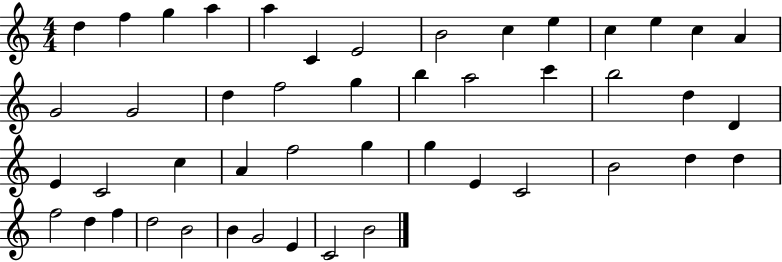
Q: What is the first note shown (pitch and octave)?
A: D5